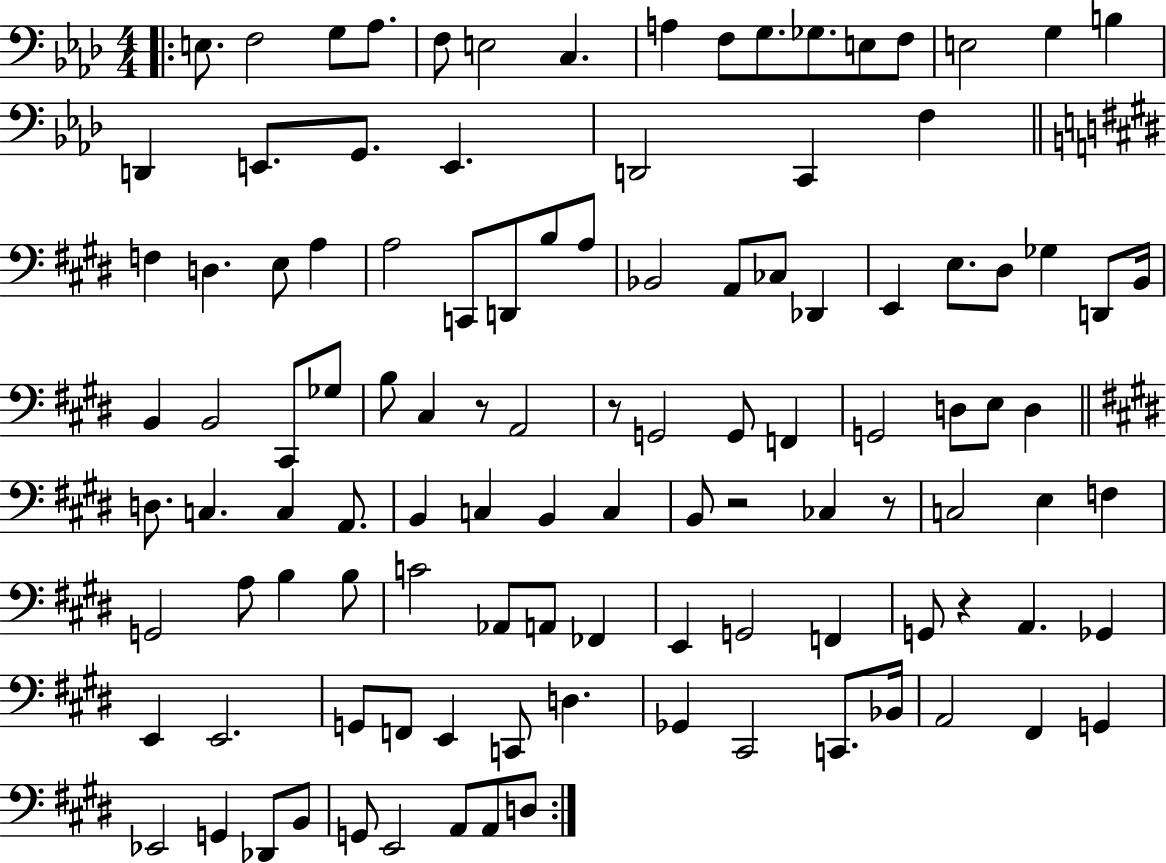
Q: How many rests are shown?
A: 5